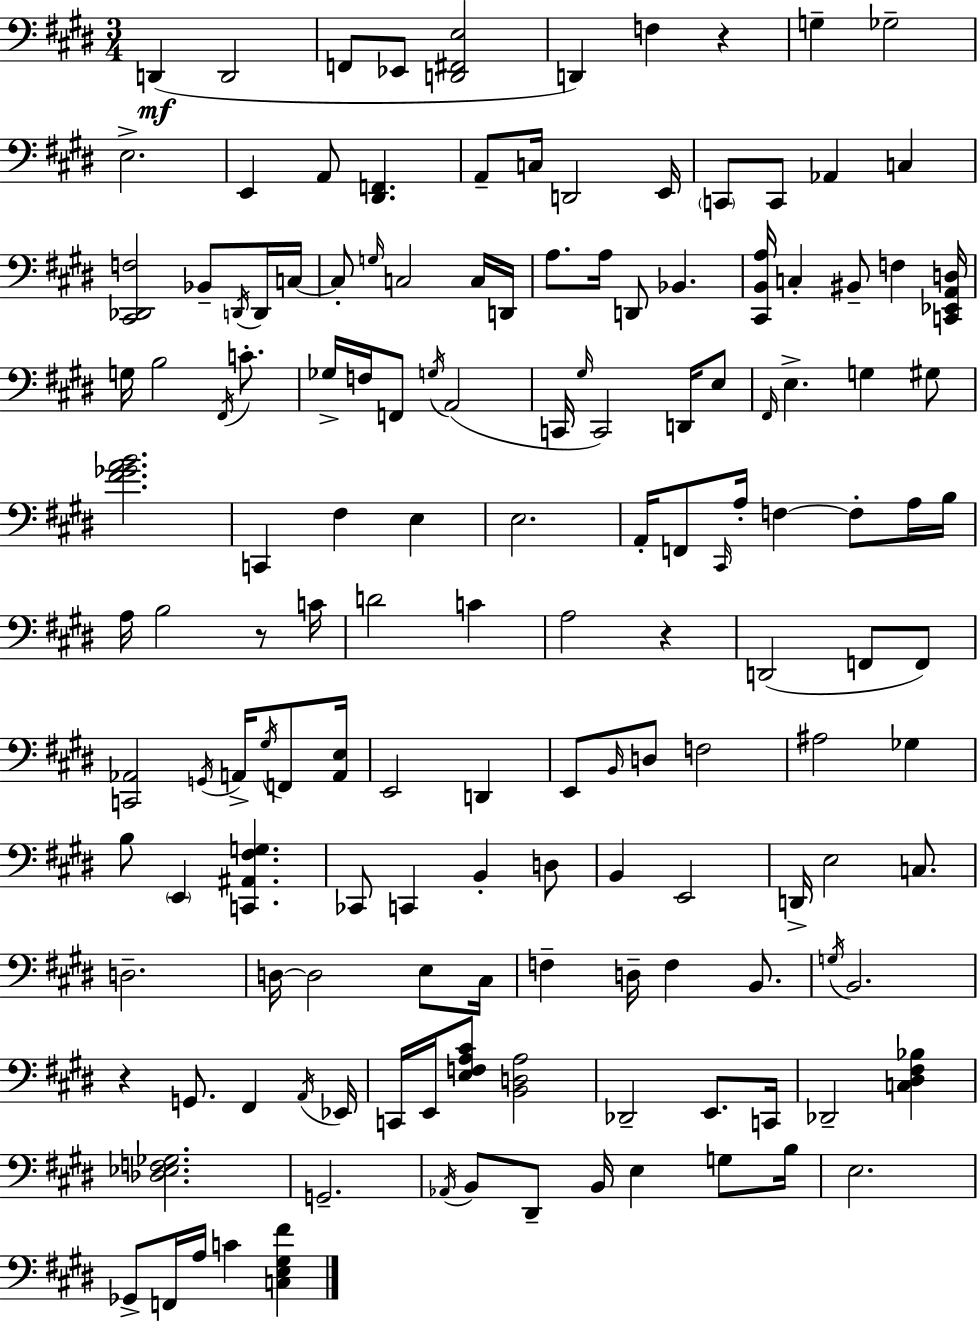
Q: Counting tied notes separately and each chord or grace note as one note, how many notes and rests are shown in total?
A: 149